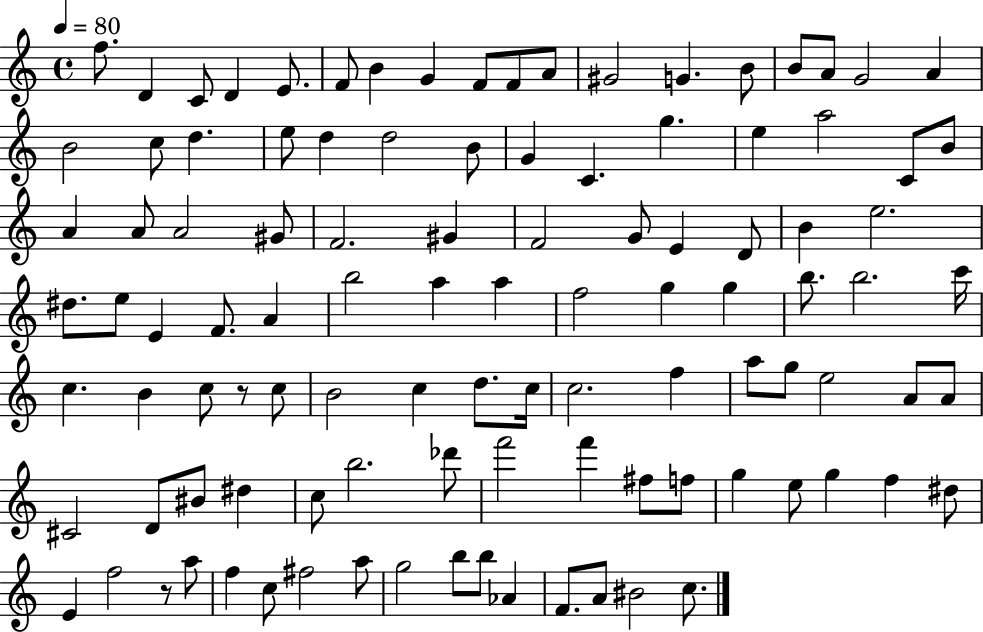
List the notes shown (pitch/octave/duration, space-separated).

F5/e. D4/q C4/e D4/q E4/e. F4/e B4/q G4/q F4/e F4/e A4/e G#4/h G4/q. B4/e B4/e A4/e G4/h A4/q B4/h C5/e D5/q. E5/e D5/q D5/h B4/e G4/q C4/q. G5/q. E5/q A5/h C4/e B4/e A4/q A4/e A4/h G#4/e F4/h. G#4/q F4/h G4/e E4/q D4/e B4/q E5/h. D#5/e. E5/e E4/q F4/e. A4/q B5/h A5/q A5/q F5/h G5/q G5/q B5/e. B5/h. C6/s C5/q. B4/q C5/e R/e C5/e B4/h C5/q D5/e. C5/s C5/h. F5/q A5/e G5/e E5/h A4/e A4/e C#4/h D4/e B#4/e D#5/q C5/e B5/h. Db6/e F6/h F6/q F#5/e F5/e G5/q E5/e G5/q F5/q D#5/e E4/q F5/h R/e A5/e F5/q C5/e F#5/h A5/e G5/h B5/e B5/e Ab4/q F4/e. A4/e B#4/h C5/e.